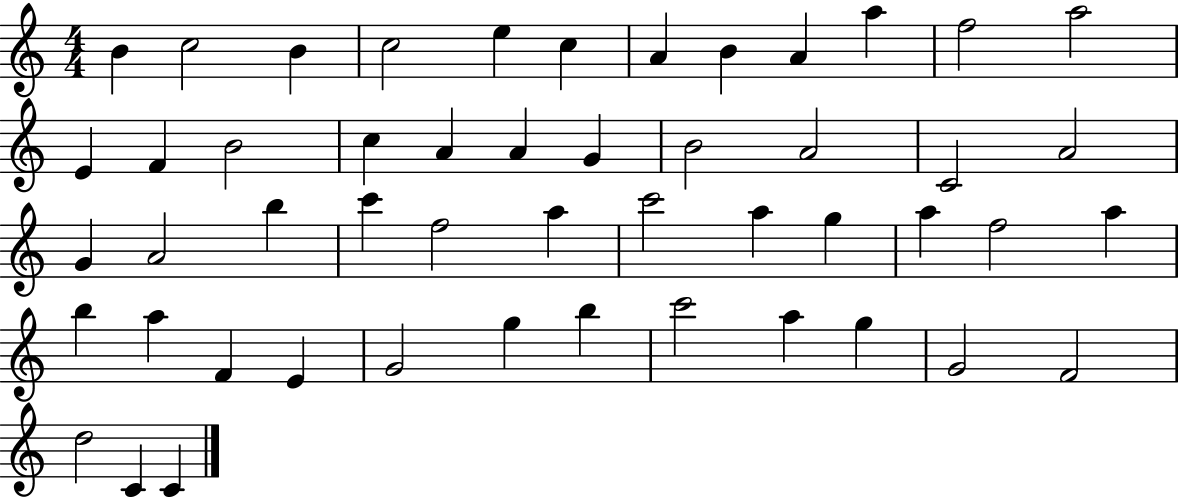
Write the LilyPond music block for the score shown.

{
  \clef treble
  \numericTimeSignature
  \time 4/4
  \key c \major
  b'4 c''2 b'4 | c''2 e''4 c''4 | a'4 b'4 a'4 a''4 | f''2 a''2 | \break e'4 f'4 b'2 | c''4 a'4 a'4 g'4 | b'2 a'2 | c'2 a'2 | \break g'4 a'2 b''4 | c'''4 f''2 a''4 | c'''2 a''4 g''4 | a''4 f''2 a''4 | \break b''4 a''4 f'4 e'4 | g'2 g''4 b''4 | c'''2 a''4 g''4 | g'2 f'2 | \break d''2 c'4 c'4 | \bar "|."
}